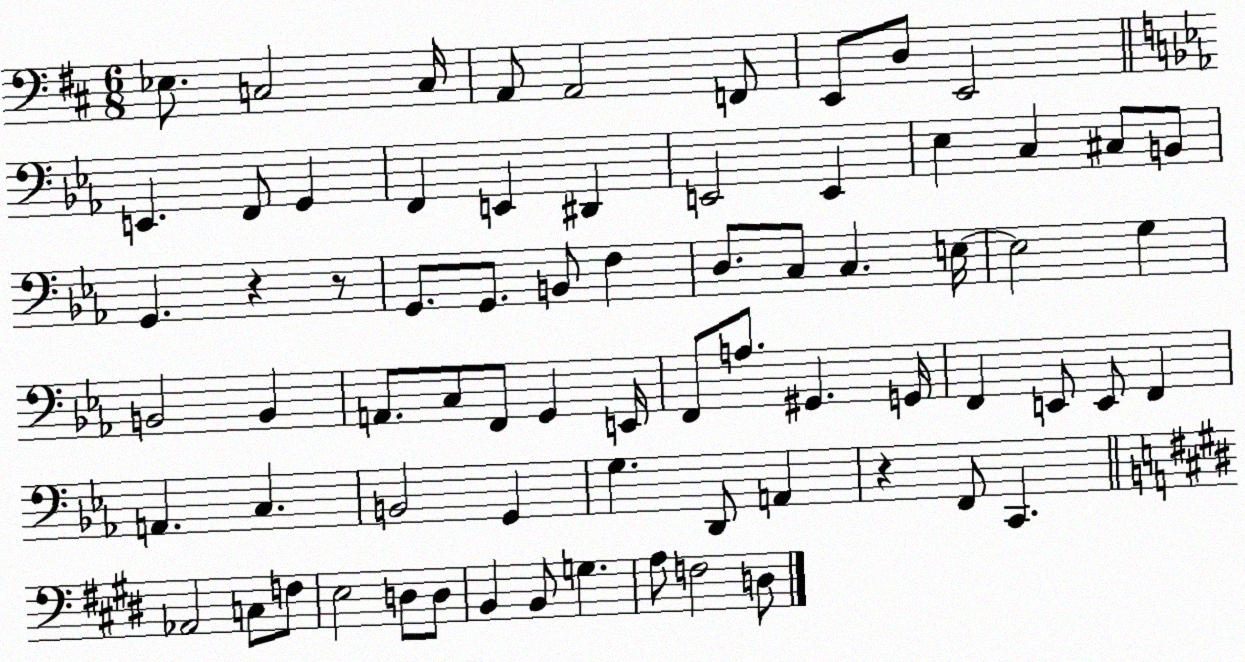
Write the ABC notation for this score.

X:1
T:
M:6/8
L:1/8
K:D clef=bass
_E,3/2 =C,4 =C,/2 | A,, A,,4 =F,, | E,, D, E,,4 ||
K:Eb clef=bass
=E,,3 F,, G,,2 | F,,2 =E,,2 ^D,,2 | =E,,4 =E,,2 | E,2 C,2 ^C, =B,, |
G,,3 z2 z | G,,3/2 G,,3/2 =B,, F,2 | D,3/2 C, C,3 =E,/2- | =E,4 G,2 |
=B,,4 =B,,2 | =A,,3/2 C, F,, G,,2 =E,,/2 | F,, =A,3/2 ^G,,3 =G,,/2 | F,,2 =E,, =E,, F,,2 |
=A,,3 C,3 | =B,,4 G,,2 | G,3 D,, =A,,2 | z2 F,, C,,3 ||
K:E clef=bass
_A,,4 =C, =F, | E,4 =D, =D, | B,,2 B,, =G,3 | A, =F,4 =D, |]